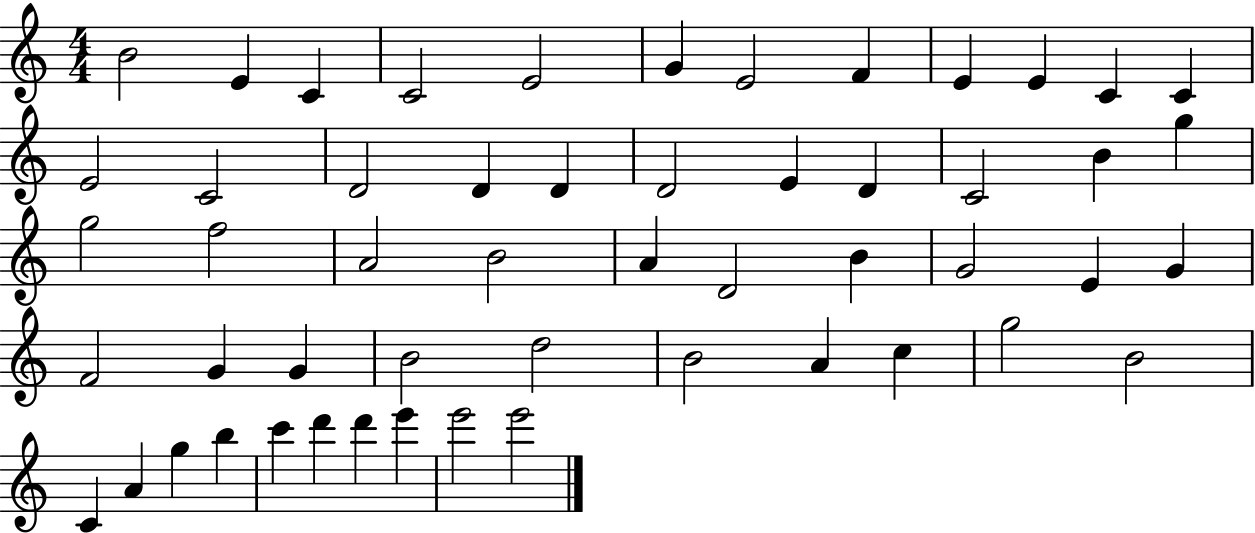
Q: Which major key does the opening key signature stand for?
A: C major